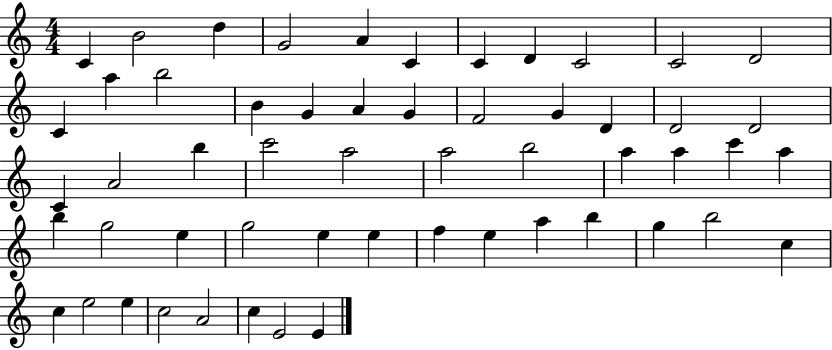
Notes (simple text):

C4/q B4/h D5/q G4/h A4/q C4/q C4/q D4/q C4/h C4/h D4/h C4/q A5/q B5/h B4/q G4/q A4/q G4/q F4/h G4/q D4/q D4/h D4/h C4/q A4/h B5/q C6/h A5/h A5/h B5/h A5/q A5/q C6/q A5/q B5/q G5/h E5/q G5/h E5/q E5/q F5/q E5/q A5/q B5/q G5/q B5/h C5/q C5/q E5/h E5/q C5/h A4/h C5/q E4/h E4/q